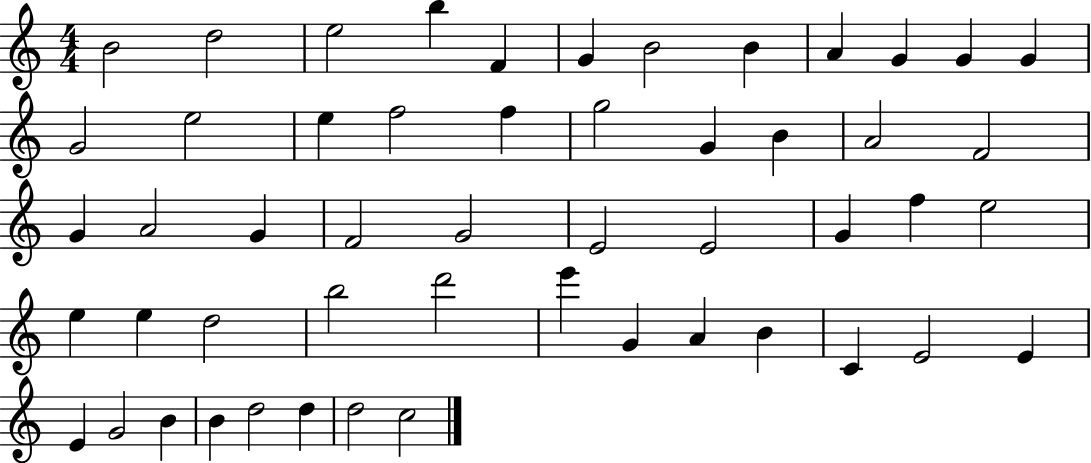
{
  \clef treble
  \numericTimeSignature
  \time 4/4
  \key c \major
  b'2 d''2 | e''2 b''4 f'4 | g'4 b'2 b'4 | a'4 g'4 g'4 g'4 | \break g'2 e''2 | e''4 f''2 f''4 | g''2 g'4 b'4 | a'2 f'2 | \break g'4 a'2 g'4 | f'2 g'2 | e'2 e'2 | g'4 f''4 e''2 | \break e''4 e''4 d''2 | b''2 d'''2 | e'''4 g'4 a'4 b'4 | c'4 e'2 e'4 | \break e'4 g'2 b'4 | b'4 d''2 d''4 | d''2 c''2 | \bar "|."
}